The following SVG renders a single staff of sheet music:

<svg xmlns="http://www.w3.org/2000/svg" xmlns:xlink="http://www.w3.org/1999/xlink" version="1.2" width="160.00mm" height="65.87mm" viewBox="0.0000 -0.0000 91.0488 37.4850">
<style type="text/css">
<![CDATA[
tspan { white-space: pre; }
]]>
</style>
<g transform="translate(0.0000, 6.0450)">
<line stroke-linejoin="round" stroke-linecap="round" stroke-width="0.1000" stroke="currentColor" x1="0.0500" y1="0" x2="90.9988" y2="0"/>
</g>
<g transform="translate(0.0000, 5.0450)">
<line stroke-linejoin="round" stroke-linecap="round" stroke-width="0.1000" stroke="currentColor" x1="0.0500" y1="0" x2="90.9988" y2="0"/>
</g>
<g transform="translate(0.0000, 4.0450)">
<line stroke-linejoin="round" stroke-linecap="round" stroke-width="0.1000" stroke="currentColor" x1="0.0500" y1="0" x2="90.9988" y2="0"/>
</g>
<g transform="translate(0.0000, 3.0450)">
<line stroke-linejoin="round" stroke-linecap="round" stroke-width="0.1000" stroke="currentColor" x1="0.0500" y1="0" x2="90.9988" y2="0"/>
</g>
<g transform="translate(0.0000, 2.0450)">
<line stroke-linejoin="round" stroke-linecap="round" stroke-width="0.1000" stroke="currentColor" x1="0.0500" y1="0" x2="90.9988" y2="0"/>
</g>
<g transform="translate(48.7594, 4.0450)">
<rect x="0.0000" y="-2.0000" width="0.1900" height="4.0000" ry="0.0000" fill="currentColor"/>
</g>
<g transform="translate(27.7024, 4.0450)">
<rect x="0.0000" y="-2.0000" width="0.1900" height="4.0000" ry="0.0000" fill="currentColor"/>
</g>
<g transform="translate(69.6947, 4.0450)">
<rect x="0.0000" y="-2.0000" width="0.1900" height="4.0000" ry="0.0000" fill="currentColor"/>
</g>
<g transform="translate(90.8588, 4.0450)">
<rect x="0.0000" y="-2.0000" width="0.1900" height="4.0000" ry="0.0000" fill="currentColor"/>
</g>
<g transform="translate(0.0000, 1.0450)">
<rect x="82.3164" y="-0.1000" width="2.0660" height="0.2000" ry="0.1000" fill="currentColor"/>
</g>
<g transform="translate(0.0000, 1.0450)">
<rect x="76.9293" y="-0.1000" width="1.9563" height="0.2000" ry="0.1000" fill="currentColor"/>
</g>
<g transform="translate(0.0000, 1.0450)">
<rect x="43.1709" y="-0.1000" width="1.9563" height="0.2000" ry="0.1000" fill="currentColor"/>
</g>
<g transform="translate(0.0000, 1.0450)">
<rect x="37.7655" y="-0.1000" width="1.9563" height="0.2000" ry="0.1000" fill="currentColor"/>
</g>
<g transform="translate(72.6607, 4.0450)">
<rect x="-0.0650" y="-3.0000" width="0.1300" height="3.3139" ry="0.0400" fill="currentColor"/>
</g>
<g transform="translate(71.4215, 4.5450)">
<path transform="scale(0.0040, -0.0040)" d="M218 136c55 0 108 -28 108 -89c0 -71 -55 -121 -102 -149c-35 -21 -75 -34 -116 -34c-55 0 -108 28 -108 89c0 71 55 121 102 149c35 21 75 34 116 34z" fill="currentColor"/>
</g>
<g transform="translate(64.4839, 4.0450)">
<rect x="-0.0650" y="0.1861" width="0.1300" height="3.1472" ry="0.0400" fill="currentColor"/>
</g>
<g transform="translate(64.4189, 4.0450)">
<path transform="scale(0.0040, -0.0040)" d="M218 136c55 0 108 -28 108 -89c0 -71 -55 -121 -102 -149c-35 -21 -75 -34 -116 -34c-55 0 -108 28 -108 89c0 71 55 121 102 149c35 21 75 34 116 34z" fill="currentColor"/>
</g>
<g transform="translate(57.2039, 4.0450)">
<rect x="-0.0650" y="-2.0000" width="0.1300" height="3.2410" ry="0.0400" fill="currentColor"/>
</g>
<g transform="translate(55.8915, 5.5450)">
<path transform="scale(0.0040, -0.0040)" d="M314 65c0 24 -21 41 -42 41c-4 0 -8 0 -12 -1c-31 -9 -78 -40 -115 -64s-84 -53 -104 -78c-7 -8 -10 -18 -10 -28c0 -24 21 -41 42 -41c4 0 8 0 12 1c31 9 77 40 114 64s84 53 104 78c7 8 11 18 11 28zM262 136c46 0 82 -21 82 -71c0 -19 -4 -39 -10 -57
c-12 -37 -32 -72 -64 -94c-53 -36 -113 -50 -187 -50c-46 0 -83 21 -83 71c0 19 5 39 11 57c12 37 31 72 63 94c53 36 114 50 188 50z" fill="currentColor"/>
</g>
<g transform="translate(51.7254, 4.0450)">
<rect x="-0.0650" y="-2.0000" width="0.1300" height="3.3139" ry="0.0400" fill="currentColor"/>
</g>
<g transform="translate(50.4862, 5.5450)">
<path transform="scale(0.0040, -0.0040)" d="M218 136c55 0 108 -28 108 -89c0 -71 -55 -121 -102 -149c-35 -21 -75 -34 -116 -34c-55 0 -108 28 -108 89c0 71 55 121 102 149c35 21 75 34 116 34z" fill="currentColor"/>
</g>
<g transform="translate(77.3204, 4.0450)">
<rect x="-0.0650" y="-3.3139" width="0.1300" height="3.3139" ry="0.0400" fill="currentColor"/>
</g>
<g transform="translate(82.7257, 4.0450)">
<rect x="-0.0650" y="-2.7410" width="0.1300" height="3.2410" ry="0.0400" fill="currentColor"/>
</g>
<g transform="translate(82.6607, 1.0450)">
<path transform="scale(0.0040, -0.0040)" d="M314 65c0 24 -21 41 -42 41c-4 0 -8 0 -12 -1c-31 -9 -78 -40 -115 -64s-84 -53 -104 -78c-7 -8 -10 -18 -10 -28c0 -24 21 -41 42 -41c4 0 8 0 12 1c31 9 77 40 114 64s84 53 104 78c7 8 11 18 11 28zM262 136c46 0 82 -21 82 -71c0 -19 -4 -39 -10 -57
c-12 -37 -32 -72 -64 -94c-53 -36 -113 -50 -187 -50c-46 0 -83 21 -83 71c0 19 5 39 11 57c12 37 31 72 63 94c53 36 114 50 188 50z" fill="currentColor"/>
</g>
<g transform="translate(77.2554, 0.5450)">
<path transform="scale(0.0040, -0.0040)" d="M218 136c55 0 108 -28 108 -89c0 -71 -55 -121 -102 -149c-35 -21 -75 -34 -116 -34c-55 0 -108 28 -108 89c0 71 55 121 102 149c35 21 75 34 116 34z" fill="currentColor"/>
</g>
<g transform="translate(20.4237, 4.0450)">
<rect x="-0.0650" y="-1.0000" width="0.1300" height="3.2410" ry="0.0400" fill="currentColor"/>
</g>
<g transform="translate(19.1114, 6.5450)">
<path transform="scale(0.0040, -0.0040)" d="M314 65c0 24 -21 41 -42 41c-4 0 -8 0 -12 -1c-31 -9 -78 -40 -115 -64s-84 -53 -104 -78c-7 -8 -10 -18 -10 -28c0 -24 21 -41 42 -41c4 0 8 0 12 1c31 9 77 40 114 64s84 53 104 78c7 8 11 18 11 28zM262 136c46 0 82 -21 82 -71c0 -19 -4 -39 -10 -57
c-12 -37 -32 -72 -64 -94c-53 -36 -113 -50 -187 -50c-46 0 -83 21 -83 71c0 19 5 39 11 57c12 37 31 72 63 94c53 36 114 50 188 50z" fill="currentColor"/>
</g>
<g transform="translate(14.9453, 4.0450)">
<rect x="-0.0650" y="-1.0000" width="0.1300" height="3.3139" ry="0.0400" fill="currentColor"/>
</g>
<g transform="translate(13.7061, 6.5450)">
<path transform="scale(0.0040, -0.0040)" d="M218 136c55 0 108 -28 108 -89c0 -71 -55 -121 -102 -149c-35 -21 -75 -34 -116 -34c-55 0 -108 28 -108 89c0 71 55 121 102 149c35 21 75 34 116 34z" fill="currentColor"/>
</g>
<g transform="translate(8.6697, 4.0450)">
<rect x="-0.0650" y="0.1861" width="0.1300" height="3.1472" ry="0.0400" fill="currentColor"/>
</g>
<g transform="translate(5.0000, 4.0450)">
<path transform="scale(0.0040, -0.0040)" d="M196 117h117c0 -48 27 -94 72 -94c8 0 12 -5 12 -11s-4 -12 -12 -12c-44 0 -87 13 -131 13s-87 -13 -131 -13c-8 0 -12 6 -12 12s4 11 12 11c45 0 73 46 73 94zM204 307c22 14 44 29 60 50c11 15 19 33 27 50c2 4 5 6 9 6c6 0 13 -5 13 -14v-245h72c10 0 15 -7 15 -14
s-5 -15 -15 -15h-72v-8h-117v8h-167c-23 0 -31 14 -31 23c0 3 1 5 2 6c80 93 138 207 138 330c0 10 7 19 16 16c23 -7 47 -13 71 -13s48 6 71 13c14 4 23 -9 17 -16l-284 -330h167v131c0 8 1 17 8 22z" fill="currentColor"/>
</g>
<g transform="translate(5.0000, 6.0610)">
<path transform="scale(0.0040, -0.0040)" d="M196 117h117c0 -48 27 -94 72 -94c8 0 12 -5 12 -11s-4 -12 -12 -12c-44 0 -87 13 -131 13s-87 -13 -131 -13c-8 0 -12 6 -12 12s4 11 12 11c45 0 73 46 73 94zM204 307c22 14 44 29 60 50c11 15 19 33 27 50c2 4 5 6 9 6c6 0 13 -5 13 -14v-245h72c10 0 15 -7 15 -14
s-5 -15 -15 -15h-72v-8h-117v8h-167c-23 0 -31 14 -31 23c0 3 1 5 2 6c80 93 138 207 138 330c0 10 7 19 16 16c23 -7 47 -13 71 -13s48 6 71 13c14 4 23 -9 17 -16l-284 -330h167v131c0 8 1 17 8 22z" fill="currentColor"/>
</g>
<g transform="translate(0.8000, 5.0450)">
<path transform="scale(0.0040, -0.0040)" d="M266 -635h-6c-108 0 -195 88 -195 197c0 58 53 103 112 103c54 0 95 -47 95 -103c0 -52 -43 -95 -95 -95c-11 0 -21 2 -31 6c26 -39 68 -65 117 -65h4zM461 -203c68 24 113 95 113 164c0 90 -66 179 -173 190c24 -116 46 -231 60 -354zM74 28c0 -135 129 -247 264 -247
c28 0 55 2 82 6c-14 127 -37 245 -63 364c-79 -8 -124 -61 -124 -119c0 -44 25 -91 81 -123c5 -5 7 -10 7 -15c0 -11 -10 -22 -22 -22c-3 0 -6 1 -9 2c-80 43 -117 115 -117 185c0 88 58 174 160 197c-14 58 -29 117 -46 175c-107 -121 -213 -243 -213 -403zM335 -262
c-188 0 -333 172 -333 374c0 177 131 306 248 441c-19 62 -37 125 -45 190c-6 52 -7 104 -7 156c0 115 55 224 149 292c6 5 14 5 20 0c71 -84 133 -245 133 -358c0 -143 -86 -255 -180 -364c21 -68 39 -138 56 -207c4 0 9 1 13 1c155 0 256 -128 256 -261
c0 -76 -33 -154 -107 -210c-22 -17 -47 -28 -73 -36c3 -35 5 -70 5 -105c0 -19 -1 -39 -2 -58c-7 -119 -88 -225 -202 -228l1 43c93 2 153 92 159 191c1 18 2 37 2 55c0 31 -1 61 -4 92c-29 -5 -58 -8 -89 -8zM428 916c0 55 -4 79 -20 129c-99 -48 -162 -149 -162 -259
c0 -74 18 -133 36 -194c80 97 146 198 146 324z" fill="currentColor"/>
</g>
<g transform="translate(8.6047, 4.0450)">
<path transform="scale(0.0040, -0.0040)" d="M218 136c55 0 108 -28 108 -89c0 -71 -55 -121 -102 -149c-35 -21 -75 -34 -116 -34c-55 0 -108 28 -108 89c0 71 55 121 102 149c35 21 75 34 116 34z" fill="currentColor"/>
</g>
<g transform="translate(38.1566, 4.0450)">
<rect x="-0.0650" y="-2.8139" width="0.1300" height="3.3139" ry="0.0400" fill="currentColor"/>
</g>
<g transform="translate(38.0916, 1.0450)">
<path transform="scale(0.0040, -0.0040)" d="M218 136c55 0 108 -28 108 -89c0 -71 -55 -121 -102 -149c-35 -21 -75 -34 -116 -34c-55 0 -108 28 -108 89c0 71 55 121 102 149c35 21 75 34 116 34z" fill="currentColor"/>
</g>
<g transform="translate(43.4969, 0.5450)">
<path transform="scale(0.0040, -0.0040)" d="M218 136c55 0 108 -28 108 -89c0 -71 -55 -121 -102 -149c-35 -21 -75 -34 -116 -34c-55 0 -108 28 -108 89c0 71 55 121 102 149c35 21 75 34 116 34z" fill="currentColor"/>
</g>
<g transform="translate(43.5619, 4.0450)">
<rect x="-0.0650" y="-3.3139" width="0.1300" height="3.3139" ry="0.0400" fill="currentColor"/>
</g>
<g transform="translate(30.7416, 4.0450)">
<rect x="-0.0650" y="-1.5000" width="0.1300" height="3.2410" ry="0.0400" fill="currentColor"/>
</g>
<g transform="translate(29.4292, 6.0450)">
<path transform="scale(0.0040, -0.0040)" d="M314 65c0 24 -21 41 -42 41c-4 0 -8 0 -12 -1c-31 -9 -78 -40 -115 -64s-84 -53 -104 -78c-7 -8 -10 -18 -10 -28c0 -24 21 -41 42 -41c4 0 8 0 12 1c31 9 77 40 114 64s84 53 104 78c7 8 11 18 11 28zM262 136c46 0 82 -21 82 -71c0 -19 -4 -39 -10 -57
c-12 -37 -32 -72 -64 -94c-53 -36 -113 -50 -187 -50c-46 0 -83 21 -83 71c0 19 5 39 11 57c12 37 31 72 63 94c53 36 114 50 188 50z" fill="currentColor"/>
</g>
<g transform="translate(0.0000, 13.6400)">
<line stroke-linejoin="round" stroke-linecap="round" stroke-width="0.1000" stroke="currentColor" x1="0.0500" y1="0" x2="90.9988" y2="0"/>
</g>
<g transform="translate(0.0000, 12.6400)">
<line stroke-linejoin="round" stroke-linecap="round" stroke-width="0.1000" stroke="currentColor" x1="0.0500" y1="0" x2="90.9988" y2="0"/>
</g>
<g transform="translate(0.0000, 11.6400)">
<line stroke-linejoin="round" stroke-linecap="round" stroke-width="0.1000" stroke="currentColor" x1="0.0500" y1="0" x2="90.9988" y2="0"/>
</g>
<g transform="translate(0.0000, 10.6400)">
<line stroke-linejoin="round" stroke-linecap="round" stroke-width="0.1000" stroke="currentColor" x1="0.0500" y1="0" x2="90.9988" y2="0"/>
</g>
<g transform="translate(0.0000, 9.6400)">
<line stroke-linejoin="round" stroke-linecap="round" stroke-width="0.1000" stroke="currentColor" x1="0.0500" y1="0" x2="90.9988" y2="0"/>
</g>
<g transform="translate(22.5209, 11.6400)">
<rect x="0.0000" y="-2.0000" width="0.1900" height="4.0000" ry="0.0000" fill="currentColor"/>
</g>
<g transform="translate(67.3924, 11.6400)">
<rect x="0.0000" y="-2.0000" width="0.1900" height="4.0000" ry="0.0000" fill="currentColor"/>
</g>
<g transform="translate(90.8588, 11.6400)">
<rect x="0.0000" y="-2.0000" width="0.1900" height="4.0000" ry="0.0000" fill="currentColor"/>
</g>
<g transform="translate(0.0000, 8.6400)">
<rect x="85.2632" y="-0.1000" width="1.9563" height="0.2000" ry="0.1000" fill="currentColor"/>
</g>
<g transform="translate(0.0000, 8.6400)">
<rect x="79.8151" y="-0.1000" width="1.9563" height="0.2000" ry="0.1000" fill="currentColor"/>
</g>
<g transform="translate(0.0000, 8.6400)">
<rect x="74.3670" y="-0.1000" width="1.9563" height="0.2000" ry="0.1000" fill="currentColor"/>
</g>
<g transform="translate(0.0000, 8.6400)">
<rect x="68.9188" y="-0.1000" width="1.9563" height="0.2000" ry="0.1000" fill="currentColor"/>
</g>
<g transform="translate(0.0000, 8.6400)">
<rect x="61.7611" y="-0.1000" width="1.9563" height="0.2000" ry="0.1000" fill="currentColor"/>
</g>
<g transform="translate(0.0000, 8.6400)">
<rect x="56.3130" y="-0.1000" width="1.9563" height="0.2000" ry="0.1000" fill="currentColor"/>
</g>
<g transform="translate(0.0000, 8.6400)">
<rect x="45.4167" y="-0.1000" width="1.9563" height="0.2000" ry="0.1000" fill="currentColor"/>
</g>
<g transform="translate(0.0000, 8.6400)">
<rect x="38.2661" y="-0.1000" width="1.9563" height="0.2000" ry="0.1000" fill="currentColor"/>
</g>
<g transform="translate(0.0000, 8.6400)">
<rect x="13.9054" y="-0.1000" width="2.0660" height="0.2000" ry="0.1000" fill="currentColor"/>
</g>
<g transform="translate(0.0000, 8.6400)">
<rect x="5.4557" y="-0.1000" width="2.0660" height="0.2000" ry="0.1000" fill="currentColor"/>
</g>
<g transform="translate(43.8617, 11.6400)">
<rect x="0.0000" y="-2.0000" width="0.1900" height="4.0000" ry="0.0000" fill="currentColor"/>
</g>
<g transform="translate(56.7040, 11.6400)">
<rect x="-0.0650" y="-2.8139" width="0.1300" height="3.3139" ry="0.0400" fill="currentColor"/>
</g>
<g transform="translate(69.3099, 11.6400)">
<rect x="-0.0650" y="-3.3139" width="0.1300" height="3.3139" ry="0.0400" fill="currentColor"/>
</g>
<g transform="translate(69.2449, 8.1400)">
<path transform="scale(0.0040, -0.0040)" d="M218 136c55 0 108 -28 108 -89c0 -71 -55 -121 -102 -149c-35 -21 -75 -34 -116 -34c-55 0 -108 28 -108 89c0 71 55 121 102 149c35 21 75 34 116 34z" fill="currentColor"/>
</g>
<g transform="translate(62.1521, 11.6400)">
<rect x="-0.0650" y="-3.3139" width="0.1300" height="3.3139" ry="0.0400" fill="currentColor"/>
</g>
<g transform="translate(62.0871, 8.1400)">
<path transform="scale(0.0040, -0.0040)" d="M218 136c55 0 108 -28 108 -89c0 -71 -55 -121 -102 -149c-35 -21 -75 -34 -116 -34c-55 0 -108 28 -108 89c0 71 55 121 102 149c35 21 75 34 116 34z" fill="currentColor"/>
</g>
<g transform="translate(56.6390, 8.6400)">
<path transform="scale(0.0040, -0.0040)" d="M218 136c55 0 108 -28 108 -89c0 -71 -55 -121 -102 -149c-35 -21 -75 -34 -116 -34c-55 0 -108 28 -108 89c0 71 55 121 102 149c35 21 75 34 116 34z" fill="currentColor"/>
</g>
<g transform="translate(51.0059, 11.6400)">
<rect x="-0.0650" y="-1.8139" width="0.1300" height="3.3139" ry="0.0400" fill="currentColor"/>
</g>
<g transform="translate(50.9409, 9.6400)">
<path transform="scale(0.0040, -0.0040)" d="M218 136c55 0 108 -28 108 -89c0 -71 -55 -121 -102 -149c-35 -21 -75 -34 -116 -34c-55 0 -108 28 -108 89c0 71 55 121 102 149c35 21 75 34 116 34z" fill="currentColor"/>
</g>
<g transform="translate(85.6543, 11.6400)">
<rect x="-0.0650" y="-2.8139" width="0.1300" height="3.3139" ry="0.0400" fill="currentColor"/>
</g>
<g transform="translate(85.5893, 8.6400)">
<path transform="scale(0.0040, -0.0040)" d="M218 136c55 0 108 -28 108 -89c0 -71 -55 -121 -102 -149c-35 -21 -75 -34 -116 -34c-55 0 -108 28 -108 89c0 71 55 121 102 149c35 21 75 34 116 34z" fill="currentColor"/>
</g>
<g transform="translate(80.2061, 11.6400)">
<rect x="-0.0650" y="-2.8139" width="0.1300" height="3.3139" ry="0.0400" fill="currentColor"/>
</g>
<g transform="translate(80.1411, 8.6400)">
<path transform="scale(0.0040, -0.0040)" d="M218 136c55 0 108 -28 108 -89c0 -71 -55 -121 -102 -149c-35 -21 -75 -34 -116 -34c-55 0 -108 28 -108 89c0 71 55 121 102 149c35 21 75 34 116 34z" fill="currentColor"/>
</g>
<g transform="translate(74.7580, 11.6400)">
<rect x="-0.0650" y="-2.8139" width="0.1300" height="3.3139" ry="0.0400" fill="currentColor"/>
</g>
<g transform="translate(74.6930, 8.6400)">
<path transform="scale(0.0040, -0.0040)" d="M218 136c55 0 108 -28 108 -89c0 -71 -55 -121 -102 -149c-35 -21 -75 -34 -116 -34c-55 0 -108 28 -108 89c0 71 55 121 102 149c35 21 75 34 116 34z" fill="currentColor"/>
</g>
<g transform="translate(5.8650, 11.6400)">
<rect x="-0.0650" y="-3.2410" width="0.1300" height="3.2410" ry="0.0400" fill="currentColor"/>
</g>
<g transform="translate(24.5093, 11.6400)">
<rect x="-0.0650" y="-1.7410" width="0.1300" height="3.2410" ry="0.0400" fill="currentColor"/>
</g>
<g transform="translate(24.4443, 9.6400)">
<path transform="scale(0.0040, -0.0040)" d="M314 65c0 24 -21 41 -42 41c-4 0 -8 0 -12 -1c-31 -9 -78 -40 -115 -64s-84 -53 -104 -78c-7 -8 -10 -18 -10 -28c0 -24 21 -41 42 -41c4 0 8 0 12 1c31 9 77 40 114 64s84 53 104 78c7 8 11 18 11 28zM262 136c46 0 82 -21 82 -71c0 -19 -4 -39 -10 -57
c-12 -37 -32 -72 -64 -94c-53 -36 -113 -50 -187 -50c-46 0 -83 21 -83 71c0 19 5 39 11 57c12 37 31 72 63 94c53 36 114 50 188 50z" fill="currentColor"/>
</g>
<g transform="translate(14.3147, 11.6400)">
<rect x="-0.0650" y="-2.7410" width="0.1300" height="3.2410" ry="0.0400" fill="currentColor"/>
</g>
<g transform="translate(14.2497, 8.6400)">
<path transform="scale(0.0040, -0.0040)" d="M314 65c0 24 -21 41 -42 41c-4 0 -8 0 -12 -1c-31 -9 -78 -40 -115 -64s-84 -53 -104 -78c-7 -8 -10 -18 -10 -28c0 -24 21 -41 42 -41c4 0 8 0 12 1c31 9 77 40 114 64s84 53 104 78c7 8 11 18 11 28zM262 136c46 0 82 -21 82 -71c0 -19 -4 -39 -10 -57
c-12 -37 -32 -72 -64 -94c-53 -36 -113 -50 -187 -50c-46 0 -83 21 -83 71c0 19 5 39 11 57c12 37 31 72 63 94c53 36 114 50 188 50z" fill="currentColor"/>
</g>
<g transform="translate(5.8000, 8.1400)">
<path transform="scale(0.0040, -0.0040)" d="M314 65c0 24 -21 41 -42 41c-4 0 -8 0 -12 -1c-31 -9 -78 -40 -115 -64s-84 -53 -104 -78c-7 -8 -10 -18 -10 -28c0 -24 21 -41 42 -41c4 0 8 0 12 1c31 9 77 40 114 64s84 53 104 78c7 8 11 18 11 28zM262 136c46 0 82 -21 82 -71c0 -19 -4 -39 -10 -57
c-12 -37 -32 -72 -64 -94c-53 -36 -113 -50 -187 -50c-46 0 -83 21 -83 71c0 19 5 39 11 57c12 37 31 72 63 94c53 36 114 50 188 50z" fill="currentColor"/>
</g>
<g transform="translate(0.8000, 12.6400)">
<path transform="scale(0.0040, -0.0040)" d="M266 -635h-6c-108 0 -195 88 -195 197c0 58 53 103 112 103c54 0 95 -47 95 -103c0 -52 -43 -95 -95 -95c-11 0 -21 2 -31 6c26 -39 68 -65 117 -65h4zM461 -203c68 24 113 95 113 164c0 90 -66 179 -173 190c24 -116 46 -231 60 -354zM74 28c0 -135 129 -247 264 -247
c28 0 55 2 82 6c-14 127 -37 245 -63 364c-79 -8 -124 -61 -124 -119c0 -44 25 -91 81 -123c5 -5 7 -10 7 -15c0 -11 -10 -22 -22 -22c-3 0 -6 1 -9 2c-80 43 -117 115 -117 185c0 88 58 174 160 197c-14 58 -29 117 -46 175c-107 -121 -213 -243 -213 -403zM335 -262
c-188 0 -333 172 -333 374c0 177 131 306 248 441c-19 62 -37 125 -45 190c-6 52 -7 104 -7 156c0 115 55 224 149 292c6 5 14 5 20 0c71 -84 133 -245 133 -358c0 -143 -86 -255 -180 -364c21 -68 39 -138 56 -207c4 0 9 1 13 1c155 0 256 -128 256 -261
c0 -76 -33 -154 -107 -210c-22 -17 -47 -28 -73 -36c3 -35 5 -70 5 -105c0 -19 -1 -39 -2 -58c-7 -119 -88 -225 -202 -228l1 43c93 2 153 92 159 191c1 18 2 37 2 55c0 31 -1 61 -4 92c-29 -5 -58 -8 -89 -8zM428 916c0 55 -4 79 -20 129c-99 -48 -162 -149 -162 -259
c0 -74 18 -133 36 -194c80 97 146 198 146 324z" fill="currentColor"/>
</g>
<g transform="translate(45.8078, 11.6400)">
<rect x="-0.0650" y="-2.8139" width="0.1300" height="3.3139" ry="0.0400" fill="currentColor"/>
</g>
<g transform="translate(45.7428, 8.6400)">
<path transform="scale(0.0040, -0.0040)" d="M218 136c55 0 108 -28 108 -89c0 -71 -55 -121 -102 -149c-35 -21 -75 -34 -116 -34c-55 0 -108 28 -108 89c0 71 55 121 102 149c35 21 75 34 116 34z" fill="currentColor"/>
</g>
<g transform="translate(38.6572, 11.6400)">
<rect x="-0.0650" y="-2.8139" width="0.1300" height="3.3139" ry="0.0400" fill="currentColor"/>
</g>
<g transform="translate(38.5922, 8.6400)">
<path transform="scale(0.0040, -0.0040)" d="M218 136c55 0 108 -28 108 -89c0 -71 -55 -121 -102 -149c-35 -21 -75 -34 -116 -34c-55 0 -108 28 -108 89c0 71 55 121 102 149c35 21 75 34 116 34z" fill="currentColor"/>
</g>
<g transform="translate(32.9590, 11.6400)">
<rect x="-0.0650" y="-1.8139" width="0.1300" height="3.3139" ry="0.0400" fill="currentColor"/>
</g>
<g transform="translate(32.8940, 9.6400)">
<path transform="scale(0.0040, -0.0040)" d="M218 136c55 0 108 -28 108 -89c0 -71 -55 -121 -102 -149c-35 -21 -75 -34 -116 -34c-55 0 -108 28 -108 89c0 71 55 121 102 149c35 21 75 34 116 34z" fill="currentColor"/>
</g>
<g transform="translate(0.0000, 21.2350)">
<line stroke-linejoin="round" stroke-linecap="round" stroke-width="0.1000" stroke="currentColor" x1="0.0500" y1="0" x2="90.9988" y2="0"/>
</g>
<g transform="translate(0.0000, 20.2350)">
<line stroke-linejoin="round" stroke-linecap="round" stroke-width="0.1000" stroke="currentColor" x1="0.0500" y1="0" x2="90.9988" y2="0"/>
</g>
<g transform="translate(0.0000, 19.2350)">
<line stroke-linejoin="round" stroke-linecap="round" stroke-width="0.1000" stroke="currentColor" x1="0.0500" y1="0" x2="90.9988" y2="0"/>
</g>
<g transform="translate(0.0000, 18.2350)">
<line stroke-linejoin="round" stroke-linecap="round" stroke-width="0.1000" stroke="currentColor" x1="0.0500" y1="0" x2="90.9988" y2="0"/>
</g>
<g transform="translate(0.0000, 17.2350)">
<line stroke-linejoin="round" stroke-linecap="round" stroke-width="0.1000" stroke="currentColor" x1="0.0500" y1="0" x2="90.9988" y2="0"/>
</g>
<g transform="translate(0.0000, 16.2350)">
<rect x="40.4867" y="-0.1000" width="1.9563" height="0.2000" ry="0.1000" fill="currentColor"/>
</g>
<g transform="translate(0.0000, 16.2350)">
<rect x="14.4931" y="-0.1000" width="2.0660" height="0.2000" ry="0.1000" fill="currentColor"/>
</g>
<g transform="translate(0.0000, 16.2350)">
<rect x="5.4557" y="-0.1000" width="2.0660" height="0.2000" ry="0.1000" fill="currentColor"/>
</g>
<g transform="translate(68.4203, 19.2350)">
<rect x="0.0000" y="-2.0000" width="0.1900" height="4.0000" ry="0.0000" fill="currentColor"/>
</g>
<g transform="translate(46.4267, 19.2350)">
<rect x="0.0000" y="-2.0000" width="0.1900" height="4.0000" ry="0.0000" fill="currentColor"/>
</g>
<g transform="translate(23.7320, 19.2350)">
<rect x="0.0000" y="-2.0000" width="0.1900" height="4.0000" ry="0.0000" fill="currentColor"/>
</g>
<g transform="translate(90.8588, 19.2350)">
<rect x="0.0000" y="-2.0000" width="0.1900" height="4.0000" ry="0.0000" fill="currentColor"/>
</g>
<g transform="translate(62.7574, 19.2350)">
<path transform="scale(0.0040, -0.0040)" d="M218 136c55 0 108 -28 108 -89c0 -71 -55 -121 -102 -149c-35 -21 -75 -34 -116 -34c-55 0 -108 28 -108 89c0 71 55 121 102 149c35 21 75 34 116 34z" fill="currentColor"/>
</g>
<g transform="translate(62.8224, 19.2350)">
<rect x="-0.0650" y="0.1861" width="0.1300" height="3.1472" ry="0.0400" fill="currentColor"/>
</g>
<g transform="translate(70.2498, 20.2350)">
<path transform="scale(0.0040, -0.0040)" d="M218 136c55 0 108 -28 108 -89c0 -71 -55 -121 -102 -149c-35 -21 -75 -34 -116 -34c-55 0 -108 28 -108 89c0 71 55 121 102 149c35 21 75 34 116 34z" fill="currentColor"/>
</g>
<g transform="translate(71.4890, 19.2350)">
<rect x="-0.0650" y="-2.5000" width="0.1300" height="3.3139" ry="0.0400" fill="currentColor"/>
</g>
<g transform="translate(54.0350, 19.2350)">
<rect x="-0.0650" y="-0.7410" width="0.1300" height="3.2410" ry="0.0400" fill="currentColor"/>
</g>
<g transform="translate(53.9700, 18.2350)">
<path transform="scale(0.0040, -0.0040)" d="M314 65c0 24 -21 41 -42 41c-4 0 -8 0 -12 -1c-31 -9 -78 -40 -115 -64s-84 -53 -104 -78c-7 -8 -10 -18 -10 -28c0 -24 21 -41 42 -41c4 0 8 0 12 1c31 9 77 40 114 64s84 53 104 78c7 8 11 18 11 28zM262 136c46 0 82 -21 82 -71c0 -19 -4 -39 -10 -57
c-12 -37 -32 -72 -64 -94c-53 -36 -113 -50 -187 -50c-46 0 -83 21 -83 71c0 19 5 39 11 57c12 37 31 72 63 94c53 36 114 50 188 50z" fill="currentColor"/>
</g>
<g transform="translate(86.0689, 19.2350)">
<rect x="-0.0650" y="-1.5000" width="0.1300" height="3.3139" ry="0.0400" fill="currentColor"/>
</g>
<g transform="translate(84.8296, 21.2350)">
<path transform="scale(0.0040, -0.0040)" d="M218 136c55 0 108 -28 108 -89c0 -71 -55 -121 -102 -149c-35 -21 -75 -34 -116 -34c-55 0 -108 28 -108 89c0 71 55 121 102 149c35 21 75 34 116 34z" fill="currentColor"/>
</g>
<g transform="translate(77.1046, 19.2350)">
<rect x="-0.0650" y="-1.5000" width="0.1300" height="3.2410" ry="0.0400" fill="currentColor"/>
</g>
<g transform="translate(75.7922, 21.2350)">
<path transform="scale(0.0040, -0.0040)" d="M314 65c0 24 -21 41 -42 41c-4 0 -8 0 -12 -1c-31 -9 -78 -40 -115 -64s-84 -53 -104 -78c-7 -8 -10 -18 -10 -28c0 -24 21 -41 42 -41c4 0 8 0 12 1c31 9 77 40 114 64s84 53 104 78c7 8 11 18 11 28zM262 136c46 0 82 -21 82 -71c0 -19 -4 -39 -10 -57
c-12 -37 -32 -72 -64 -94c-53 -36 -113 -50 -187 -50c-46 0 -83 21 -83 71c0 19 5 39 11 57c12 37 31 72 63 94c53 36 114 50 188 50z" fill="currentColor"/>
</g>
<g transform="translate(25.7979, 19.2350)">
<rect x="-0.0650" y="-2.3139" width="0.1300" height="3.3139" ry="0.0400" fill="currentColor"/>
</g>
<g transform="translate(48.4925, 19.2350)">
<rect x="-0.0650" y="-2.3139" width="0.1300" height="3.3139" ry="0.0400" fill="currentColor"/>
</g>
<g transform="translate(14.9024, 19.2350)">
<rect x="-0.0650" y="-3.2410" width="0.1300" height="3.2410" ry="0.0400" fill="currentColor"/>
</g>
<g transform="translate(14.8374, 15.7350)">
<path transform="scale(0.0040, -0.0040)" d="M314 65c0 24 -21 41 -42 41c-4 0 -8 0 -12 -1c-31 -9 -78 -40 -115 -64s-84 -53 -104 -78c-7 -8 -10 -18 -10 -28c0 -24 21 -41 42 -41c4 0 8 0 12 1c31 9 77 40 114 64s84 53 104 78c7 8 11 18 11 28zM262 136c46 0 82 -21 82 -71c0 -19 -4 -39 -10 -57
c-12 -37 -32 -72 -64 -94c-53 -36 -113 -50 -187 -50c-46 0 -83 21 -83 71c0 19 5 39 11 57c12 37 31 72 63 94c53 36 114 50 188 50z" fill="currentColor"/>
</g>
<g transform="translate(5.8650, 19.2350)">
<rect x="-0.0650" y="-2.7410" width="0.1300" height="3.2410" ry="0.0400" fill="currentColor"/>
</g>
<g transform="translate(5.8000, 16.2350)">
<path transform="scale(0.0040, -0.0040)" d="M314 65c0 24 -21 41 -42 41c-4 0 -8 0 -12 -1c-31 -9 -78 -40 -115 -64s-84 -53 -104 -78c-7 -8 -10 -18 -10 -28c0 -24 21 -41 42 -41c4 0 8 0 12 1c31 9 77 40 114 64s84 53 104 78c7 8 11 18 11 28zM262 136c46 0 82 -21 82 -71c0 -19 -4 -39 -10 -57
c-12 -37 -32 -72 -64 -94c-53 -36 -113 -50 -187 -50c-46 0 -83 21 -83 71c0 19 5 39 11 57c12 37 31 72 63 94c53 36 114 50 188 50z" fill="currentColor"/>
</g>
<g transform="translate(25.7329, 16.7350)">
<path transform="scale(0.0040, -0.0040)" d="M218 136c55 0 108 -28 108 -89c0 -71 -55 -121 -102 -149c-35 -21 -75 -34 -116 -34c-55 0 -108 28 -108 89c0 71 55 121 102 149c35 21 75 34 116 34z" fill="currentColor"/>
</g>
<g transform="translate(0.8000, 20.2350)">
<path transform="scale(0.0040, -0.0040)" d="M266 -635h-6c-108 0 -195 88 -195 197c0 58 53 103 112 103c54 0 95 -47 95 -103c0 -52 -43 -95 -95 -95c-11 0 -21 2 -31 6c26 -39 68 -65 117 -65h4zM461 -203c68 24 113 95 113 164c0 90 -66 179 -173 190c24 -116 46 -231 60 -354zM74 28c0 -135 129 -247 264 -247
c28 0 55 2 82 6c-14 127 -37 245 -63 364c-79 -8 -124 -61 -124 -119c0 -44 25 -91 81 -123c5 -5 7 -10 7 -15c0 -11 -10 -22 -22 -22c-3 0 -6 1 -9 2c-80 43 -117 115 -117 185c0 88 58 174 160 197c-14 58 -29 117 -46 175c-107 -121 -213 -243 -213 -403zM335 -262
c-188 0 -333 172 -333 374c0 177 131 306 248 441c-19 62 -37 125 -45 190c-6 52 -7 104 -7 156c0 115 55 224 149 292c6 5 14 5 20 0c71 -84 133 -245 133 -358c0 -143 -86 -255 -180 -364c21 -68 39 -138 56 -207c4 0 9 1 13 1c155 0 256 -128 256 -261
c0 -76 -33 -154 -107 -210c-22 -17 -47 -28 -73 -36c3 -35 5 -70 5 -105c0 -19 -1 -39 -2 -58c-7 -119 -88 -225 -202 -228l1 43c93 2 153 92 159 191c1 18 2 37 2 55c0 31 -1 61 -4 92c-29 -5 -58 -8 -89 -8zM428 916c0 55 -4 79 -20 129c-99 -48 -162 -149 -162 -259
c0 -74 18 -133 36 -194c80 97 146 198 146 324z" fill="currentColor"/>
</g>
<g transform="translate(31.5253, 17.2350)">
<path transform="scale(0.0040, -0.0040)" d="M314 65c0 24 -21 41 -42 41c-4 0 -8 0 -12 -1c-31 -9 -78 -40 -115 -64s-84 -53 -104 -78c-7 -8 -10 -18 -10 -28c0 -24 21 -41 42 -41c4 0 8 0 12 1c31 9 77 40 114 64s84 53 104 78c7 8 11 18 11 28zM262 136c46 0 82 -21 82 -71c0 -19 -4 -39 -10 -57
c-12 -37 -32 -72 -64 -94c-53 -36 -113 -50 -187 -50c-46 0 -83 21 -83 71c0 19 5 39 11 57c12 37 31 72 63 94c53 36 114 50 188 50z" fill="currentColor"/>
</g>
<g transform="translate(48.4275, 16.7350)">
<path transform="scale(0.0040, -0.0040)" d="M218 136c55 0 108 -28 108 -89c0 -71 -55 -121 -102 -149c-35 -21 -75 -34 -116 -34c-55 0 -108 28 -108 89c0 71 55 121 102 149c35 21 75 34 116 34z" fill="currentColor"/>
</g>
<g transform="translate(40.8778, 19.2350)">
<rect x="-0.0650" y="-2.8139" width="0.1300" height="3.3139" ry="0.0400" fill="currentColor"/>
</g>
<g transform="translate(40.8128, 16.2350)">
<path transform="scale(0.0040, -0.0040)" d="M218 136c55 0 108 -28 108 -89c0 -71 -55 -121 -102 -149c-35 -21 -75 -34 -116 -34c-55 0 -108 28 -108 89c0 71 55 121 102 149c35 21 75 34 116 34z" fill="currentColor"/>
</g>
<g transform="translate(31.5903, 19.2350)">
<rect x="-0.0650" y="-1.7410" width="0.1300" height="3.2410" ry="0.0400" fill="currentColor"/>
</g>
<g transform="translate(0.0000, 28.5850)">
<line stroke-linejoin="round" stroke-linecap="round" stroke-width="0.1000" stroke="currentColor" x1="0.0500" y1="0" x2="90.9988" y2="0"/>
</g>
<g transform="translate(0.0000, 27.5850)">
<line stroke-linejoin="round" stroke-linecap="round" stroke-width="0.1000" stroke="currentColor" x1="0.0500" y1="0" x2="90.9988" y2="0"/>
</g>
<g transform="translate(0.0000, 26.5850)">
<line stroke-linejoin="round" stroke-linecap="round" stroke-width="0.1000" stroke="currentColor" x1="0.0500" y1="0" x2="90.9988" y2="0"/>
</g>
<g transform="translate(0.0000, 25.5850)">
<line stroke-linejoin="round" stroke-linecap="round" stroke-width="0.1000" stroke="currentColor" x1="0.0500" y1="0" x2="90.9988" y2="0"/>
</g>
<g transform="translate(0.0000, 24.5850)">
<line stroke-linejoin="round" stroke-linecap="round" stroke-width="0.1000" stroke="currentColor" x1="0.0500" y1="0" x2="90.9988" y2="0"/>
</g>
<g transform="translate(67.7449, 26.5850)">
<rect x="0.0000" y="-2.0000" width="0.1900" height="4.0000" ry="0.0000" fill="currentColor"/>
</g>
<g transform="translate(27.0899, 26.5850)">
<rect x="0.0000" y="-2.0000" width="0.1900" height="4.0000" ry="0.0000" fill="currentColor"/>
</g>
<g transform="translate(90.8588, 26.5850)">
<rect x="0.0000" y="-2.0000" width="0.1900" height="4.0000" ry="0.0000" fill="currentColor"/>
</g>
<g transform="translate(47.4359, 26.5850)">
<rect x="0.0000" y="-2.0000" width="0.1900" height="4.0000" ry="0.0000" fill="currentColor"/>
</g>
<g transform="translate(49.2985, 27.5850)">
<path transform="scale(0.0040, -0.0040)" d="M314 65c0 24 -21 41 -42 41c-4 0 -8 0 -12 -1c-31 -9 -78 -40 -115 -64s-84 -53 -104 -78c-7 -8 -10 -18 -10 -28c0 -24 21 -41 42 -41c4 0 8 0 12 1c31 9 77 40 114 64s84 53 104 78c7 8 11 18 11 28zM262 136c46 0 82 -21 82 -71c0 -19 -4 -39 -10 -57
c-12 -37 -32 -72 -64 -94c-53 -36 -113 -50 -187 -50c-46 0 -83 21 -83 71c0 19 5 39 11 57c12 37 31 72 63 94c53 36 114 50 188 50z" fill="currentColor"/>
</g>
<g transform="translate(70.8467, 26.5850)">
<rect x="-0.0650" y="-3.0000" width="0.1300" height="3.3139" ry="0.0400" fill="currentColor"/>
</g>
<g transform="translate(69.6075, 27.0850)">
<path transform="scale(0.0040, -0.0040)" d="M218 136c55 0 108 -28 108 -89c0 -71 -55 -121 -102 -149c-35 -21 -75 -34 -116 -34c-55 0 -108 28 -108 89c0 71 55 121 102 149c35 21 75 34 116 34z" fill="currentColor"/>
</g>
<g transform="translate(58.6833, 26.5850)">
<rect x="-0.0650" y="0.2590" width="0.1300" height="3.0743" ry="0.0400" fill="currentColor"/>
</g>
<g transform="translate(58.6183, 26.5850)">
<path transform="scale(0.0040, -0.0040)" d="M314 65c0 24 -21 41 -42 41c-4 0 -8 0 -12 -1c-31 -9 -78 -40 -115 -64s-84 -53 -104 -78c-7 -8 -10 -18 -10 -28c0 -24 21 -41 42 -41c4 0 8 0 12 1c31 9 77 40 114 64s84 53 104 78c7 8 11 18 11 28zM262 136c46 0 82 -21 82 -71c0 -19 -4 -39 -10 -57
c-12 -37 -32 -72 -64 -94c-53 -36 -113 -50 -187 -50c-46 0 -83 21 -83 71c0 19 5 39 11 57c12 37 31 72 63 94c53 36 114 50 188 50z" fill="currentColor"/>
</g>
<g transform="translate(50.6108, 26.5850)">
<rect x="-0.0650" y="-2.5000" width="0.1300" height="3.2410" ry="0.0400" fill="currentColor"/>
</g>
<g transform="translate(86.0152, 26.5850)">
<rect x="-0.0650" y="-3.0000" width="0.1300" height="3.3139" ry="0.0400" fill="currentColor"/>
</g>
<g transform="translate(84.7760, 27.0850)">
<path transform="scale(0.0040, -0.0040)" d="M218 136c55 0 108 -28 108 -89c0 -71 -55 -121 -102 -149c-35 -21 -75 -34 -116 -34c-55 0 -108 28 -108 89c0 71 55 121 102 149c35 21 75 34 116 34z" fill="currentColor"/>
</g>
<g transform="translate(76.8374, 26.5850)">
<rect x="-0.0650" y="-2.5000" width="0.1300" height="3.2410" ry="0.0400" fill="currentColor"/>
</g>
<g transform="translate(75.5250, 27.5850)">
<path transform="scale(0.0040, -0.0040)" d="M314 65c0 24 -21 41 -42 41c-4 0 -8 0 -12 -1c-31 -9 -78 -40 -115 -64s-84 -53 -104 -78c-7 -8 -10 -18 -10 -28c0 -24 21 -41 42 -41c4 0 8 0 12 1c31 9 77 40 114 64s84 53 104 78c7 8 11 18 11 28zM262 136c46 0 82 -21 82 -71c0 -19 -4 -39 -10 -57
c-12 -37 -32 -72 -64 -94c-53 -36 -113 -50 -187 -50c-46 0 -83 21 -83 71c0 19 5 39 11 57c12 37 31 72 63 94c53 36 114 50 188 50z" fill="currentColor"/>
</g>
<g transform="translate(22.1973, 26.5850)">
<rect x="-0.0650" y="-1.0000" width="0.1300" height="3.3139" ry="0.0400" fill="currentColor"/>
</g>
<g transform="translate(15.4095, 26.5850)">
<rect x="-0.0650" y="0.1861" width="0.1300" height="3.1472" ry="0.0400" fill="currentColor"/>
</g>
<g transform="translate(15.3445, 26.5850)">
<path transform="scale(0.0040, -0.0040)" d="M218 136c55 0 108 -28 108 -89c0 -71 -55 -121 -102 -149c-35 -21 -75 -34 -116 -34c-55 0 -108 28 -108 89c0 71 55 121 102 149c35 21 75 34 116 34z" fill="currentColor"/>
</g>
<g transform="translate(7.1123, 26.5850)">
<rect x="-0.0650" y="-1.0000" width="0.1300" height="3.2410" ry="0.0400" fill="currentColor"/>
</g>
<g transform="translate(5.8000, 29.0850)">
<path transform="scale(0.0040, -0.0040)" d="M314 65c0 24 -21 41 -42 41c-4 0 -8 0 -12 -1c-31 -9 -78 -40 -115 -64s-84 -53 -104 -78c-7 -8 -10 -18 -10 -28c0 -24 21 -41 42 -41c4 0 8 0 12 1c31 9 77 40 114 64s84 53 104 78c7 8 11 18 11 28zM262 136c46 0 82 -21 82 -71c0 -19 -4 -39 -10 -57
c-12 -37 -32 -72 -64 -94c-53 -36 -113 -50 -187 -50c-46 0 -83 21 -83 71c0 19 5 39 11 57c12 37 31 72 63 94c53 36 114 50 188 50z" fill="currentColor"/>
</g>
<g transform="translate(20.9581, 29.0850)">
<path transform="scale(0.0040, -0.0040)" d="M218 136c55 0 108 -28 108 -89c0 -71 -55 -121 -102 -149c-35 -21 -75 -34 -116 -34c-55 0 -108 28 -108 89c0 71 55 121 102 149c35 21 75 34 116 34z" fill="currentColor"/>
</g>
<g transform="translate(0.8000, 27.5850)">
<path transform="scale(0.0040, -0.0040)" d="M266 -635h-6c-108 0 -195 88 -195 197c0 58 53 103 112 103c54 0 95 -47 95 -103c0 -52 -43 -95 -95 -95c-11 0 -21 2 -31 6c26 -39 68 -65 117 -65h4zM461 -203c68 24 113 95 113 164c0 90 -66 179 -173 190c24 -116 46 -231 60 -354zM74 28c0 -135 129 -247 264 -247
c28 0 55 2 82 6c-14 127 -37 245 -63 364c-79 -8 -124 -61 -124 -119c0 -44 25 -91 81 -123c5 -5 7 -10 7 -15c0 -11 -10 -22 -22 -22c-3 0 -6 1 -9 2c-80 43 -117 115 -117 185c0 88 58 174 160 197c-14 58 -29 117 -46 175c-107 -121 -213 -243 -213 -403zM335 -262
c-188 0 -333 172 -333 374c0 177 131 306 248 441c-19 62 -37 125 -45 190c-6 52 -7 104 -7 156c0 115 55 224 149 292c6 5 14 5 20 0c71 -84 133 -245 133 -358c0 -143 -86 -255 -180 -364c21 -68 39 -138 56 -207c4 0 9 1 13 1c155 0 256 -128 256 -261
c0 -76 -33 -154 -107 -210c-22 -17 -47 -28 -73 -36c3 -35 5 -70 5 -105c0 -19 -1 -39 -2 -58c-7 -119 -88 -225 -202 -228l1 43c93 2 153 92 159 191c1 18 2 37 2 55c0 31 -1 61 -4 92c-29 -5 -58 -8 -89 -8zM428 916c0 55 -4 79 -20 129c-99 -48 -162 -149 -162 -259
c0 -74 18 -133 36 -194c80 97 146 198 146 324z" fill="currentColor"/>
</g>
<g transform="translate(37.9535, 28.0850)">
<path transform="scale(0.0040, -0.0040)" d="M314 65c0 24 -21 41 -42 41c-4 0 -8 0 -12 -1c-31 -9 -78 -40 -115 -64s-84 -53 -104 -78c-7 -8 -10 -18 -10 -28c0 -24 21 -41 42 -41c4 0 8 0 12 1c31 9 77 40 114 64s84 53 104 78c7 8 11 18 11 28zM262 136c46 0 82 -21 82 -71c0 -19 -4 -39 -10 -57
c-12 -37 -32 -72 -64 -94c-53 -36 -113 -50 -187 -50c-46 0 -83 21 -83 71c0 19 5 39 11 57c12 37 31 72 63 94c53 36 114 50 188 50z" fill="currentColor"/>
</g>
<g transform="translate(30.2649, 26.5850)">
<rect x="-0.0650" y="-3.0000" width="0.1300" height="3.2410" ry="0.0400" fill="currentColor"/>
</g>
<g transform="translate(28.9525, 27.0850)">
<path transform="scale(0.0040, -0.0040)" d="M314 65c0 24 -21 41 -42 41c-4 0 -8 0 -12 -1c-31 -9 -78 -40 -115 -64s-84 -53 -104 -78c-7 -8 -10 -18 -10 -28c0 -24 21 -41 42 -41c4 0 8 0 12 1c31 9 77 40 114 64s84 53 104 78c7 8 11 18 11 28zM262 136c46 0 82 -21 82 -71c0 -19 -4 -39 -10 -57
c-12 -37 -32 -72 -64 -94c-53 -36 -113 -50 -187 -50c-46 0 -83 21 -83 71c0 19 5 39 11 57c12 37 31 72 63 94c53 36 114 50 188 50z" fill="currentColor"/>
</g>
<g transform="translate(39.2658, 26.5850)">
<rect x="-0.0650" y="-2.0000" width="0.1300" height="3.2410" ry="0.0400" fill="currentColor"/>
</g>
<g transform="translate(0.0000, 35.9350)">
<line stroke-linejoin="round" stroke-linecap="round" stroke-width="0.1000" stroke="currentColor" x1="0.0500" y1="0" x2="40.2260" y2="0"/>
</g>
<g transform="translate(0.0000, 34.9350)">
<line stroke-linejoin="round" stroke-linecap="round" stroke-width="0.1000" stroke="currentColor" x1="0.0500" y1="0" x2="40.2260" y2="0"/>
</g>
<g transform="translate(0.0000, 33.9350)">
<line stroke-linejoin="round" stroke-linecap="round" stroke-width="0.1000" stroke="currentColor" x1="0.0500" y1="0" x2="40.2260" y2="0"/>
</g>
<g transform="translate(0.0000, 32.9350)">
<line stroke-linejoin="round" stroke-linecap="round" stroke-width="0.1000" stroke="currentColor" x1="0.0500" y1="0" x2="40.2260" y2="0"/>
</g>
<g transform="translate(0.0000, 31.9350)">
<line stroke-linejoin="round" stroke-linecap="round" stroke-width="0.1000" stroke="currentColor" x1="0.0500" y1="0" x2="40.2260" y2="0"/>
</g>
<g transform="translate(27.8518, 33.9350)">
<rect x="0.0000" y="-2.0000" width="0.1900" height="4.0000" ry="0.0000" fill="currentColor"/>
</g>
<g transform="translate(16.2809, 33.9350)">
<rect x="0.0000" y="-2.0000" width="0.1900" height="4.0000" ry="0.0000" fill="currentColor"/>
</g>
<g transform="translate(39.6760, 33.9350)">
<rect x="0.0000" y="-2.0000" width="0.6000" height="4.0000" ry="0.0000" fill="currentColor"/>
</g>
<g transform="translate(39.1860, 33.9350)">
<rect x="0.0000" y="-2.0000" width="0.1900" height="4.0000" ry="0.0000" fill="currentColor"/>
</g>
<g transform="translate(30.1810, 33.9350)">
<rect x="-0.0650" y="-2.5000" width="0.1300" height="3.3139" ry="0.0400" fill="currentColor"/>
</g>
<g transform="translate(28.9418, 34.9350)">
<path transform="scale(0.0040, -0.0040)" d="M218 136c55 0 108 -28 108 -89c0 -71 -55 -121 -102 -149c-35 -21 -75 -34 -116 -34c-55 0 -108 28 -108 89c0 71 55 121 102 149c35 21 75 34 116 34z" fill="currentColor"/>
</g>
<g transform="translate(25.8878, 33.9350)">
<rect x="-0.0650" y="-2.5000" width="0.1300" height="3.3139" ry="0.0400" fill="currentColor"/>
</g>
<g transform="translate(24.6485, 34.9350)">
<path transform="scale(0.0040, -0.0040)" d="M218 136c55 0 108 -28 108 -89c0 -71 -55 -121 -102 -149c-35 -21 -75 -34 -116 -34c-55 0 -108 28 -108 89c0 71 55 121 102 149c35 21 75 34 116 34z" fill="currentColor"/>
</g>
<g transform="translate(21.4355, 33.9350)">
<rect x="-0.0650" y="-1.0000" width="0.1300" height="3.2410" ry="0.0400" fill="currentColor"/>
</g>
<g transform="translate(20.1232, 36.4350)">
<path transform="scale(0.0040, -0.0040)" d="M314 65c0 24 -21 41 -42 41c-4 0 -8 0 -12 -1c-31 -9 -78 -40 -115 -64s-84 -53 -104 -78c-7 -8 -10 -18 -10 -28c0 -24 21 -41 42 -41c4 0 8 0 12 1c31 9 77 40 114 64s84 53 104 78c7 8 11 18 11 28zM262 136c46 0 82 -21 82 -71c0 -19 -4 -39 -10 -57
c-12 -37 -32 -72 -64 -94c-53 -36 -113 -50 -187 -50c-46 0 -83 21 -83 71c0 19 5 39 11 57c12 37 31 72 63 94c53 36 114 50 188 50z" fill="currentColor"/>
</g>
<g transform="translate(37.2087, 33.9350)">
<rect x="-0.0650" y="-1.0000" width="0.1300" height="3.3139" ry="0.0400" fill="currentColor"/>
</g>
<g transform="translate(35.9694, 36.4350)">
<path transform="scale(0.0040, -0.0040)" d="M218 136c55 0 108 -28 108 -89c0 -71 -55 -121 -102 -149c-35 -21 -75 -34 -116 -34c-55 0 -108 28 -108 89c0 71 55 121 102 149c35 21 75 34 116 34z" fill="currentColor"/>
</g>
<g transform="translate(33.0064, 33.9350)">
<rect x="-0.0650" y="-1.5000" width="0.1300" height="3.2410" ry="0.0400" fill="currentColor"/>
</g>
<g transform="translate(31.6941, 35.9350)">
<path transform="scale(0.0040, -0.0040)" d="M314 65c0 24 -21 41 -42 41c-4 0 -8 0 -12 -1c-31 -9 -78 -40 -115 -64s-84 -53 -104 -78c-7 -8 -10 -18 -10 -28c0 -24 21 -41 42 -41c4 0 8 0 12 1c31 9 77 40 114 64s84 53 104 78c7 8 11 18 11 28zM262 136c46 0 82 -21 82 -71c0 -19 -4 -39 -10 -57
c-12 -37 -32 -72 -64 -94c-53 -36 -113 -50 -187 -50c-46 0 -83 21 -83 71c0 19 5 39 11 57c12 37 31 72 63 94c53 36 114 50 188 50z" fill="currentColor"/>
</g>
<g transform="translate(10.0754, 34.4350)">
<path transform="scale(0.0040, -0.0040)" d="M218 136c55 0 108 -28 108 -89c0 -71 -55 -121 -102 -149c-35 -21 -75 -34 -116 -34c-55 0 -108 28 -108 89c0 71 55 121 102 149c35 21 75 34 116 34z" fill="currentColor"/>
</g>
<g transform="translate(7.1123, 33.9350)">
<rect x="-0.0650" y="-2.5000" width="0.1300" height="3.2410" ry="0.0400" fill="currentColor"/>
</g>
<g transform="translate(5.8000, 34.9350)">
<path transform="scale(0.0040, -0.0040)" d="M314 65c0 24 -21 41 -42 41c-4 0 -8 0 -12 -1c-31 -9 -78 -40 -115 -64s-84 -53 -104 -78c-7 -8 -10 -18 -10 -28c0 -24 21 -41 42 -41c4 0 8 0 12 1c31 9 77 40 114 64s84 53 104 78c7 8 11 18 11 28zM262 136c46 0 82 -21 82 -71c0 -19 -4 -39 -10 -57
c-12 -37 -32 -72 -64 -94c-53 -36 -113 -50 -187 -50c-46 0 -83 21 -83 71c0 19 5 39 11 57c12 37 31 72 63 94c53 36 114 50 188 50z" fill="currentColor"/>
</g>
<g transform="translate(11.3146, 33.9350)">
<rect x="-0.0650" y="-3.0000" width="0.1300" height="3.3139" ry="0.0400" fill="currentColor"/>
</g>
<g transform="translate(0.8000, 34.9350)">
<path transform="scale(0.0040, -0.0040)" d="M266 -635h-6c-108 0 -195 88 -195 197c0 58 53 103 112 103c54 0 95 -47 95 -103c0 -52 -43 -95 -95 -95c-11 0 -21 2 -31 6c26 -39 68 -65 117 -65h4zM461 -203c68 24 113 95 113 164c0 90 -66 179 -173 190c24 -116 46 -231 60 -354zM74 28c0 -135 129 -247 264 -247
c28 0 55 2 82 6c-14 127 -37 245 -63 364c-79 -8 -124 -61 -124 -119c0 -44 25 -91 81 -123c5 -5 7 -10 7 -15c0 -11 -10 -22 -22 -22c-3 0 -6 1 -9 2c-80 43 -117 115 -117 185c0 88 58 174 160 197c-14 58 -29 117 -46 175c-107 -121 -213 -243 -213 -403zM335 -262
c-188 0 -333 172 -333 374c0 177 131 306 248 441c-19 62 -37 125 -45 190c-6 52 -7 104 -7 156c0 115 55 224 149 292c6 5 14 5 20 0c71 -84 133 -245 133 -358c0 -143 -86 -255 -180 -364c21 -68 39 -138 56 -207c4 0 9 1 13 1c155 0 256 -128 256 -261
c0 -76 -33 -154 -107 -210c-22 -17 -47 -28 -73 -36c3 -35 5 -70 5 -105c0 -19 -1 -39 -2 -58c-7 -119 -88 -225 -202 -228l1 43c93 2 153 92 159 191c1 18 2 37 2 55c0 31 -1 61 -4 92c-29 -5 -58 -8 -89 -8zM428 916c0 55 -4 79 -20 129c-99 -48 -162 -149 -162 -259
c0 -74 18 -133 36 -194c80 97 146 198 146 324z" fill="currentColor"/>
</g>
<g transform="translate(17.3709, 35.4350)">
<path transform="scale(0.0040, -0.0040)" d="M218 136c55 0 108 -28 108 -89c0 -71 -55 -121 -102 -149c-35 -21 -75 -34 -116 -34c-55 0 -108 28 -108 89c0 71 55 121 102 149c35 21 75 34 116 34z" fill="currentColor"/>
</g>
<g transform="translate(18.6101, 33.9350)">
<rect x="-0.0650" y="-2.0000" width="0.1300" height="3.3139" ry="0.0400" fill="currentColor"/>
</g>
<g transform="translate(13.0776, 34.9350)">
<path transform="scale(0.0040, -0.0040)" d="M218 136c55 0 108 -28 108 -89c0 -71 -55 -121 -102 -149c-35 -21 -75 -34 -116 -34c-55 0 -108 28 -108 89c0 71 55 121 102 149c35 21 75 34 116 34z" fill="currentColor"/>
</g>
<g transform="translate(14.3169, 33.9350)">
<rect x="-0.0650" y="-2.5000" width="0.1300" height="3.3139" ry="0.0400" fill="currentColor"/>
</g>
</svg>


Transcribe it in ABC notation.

X:1
T:
M:4/4
L:1/8
K:C
B2 D2 D4 | E4 a2 b2 | F2 F4 B2 | A2 b2 a4 |
b4 a4 | f4 f2 a2 | a2 f2 a2 b2 | b2 a2 a2 a2 |
a4 b4 | g2 f4 a2 | g2 d4 B2 | G2 E4 E2 |
D4 B2 D2 | A4 F4 | G4 B4 | A2 G4 A2 |
G4 A2 G2 | F2 D4 G2 | G2 E4 D2 |]